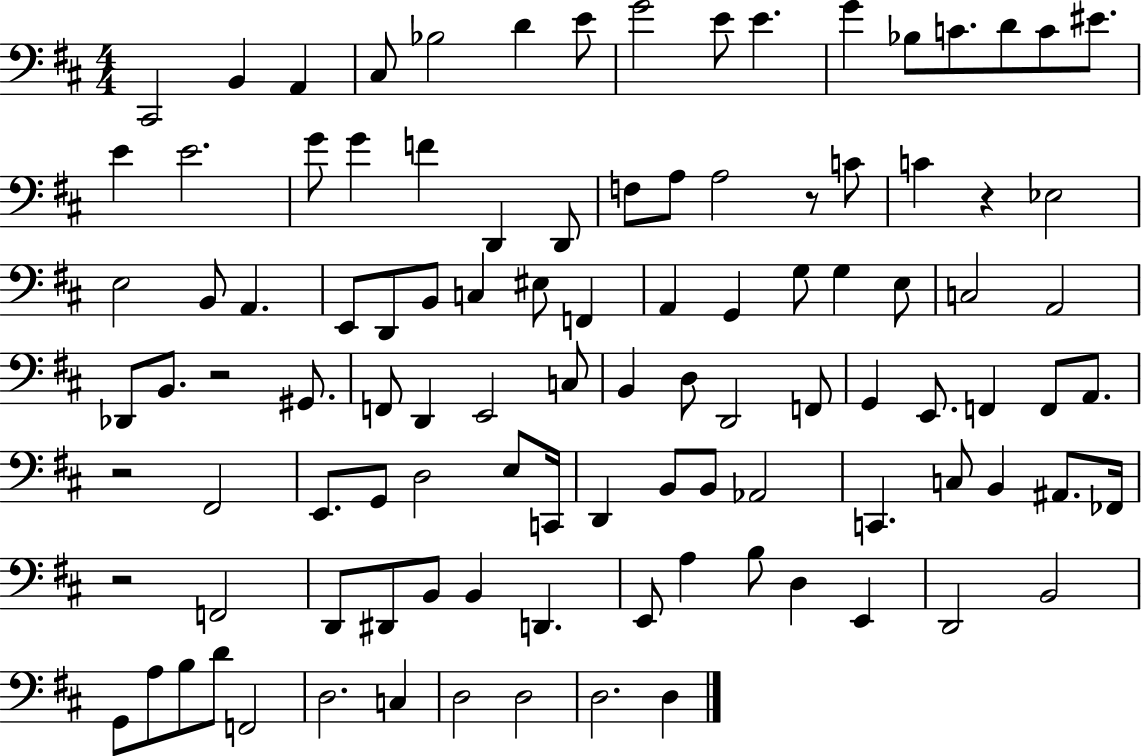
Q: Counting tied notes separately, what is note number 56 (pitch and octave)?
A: F2